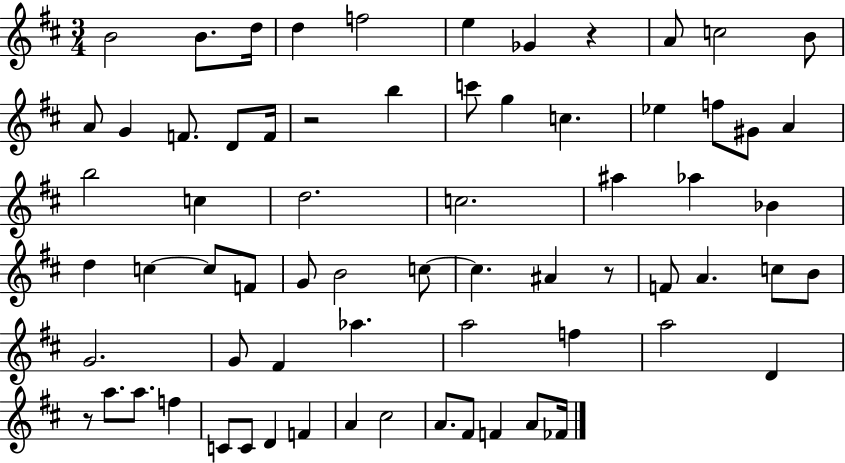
X:1
T:
M:3/4
L:1/8
K:D
B4 B3/2 d/2 | d2 =f4 | e2 _G2 z2 | A =c4 B |
A G2 =F3/2 D =F/2 | z4 b2 | =c' g2 =c3 | _e2 =f ^G A2 |
b4 =c2 | d6 | =c6 | ^a2 _a2 _B2 |
d2 =c2- =c =F | G B4 =c- | =c3 ^A2 z | =F A3 =c B |
G6 | G F2 _a3 | a4 =f2 | a4 D2 |
z a3/2 a3/2 =f2 | =C =C D2 =F2 | A2 c4 | A3/2 F =F2 A _F/2 |]